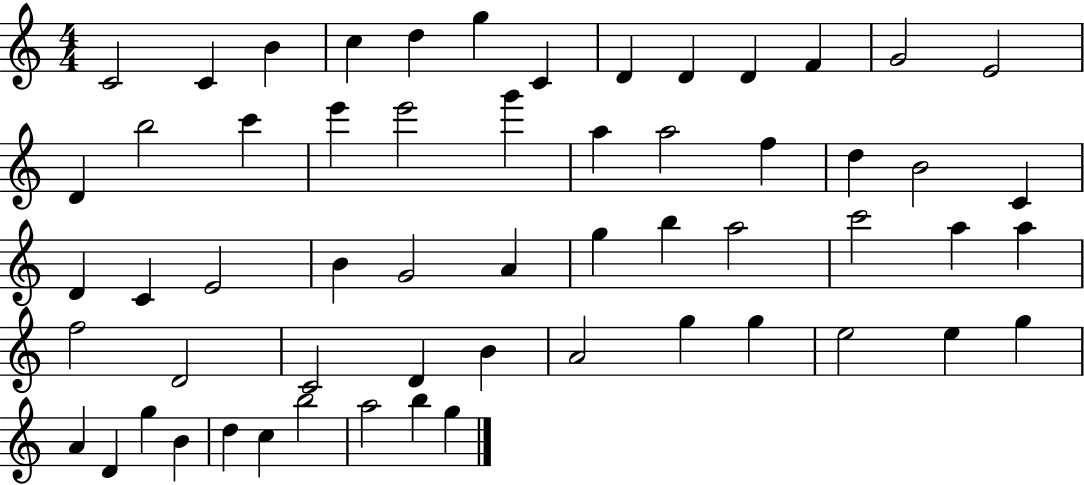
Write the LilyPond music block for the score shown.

{
  \clef treble
  \numericTimeSignature
  \time 4/4
  \key c \major
  c'2 c'4 b'4 | c''4 d''4 g''4 c'4 | d'4 d'4 d'4 f'4 | g'2 e'2 | \break d'4 b''2 c'''4 | e'''4 e'''2 g'''4 | a''4 a''2 f''4 | d''4 b'2 c'4 | \break d'4 c'4 e'2 | b'4 g'2 a'4 | g''4 b''4 a''2 | c'''2 a''4 a''4 | \break f''2 d'2 | c'2 d'4 b'4 | a'2 g''4 g''4 | e''2 e''4 g''4 | \break a'4 d'4 g''4 b'4 | d''4 c''4 b''2 | a''2 b''4 g''4 | \bar "|."
}